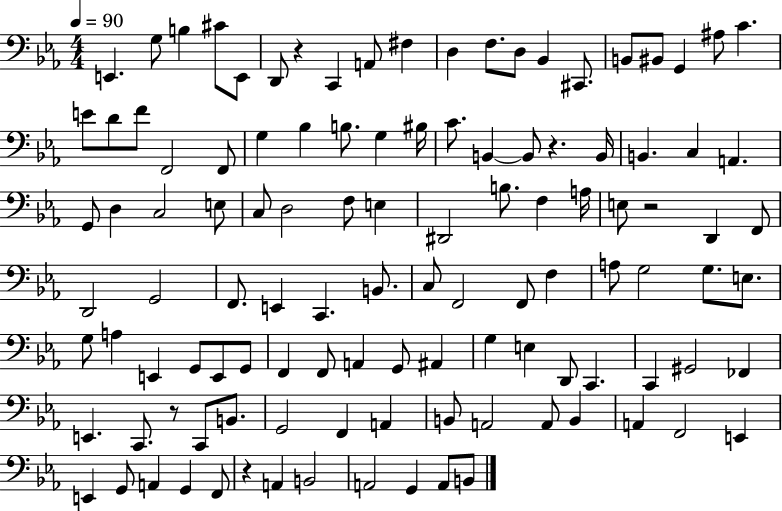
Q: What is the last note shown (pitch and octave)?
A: B2